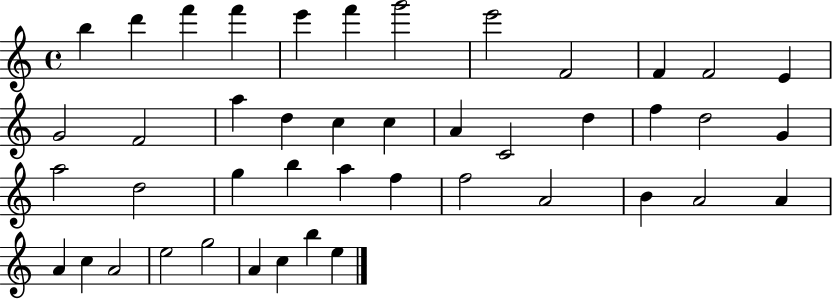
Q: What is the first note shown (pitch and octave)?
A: B5